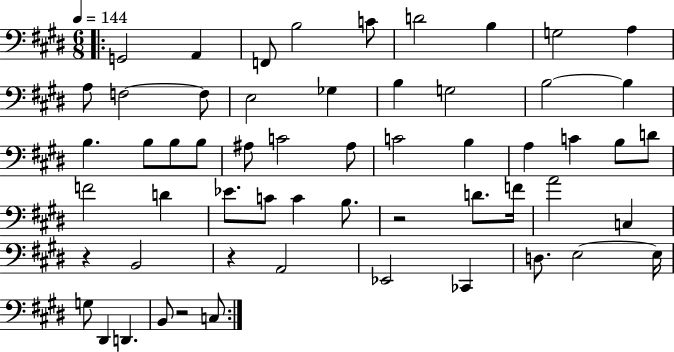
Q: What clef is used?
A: bass